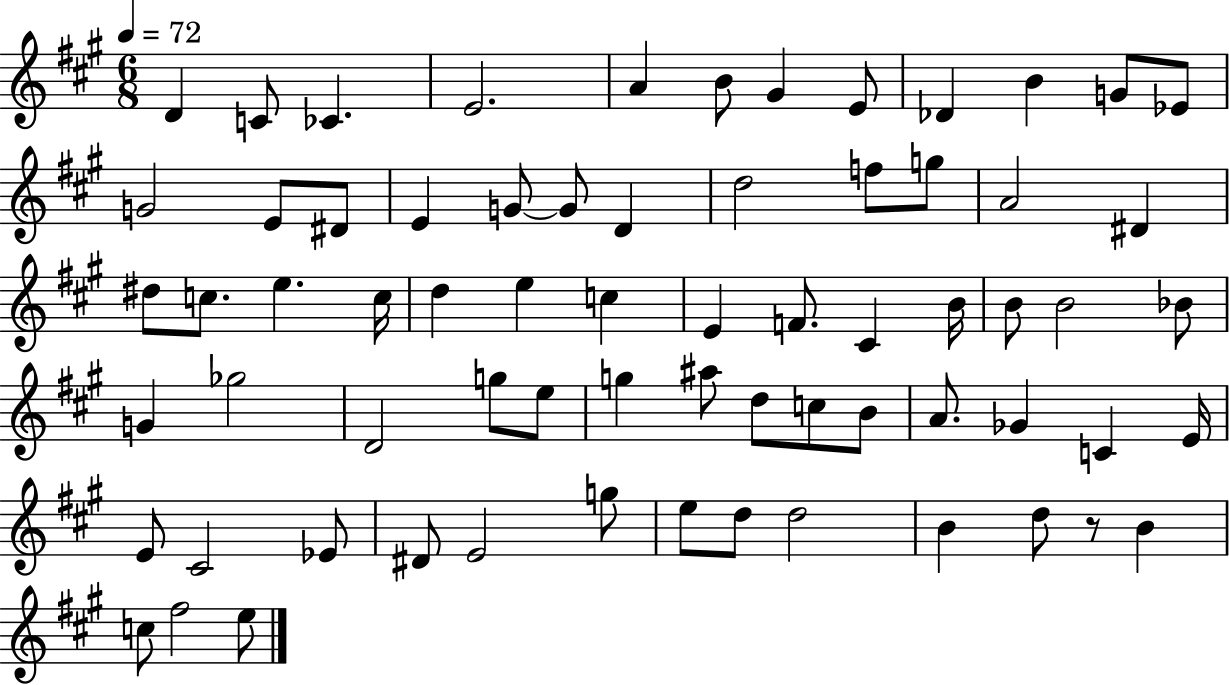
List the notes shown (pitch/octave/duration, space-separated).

D4/q C4/e Cb4/q. E4/h. A4/q B4/e G#4/q E4/e Db4/q B4/q G4/e Eb4/e G4/h E4/e D#4/e E4/q G4/e G4/e D4/q D5/h F5/e G5/e A4/h D#4/q D#5/e C5/e. E5/q. C5/s D5/q E5/q C5/q E4/q F4/e. C#4/q B4/s B4/e B4/h Bb4/e G4/q Gb5/h D4/h G5/e E5/e G5/q A#5/e D5/e C5/e B4/e A4/e. Gb4/q C4/q E4/s E4/e C#4/h Eb4/e D#4/e E4/h G5/e E5/e D5/e D5/h B4/q D5/e R/e B4/q C5/e F#5/h E5/e